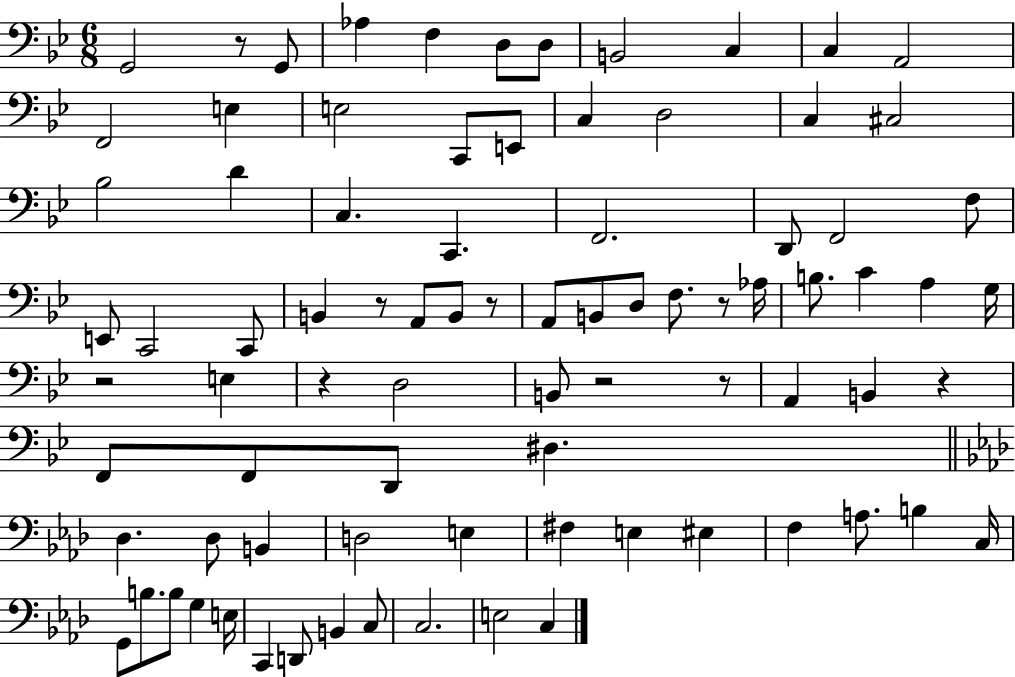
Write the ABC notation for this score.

X:1
T:
M:6/8
L:1/8
K:Bb clef=bass
G,,4 z G,, | _A,2 F,2 D, D, | =B,,4 C,2 | C,2 A,,4 |
F,,4 =E,2 | =E,4 C,, =E,, | C,2 D,4 | C,2 ^C,4 |
B,4 D2 | C,3 C,,3 | F,,6 | D,, F,,4 F, |
=E,, C,,4 C,, | =B,,2 z A,, =B,, z | A,, =B,, D, F,3/2 z _A,/2 | =B,3/2 C2 A,2 G,/2 |
z4 =E,2 | z2 D,4 | =B,, z4 z | A,,2 =B,,2 z2 |
F,, F,, D,, ^D,3 ||
K:Ab clef=bass
D,3 D, =B,,2 | =D,4 =E,2 | ^F,2 =E,2 ^E,2 | F,2 =A,3/2 =B,2 C,/2 |
G,, =B,3/2 =B, G,2 =E,/2 | C,,2 =D,, =B,,2 C, | C,6 | =E,4 C,2 |]